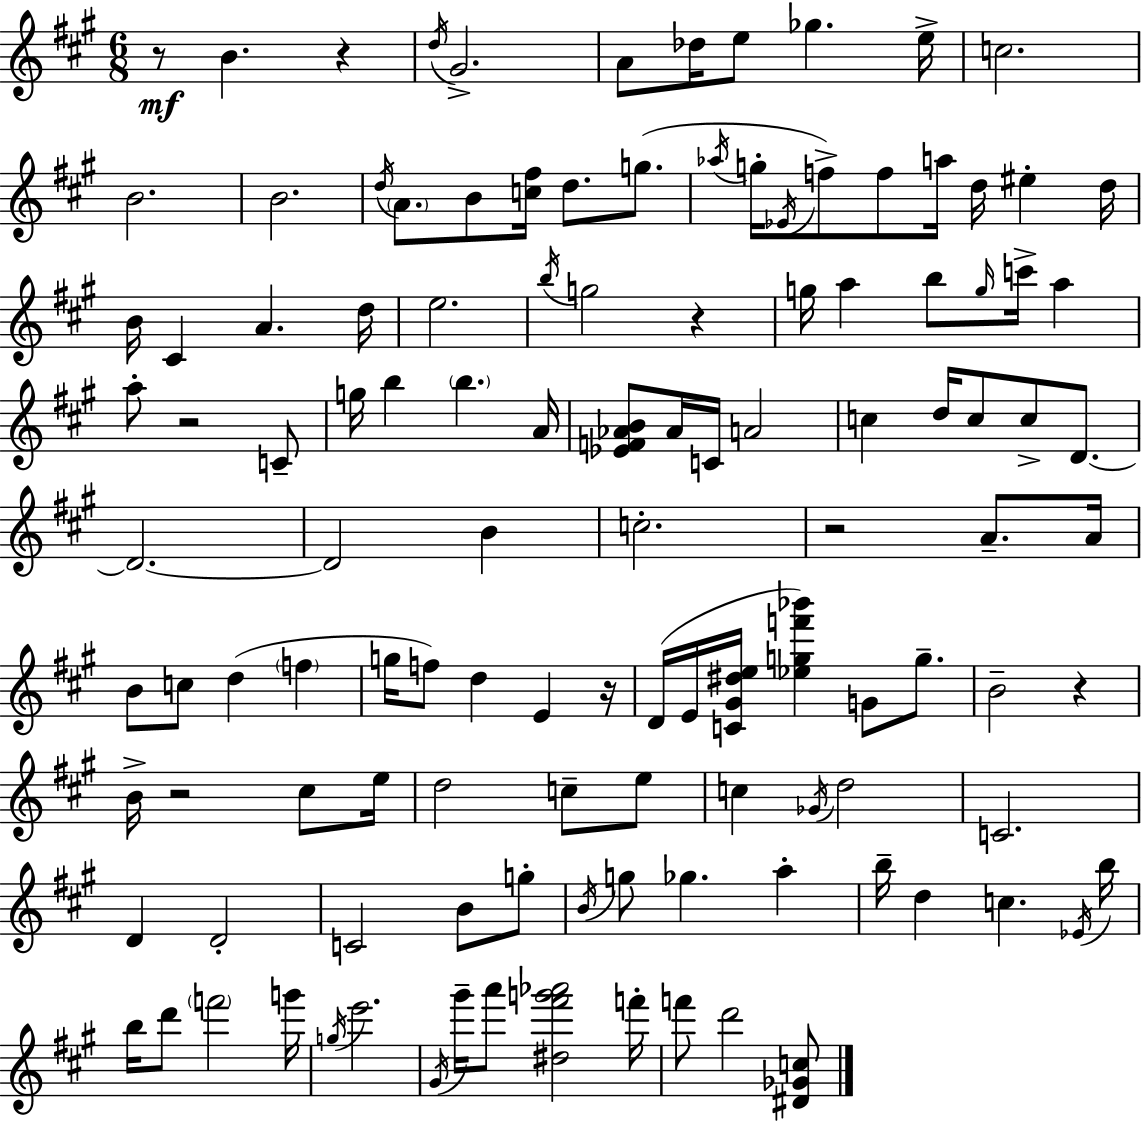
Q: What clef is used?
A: treble